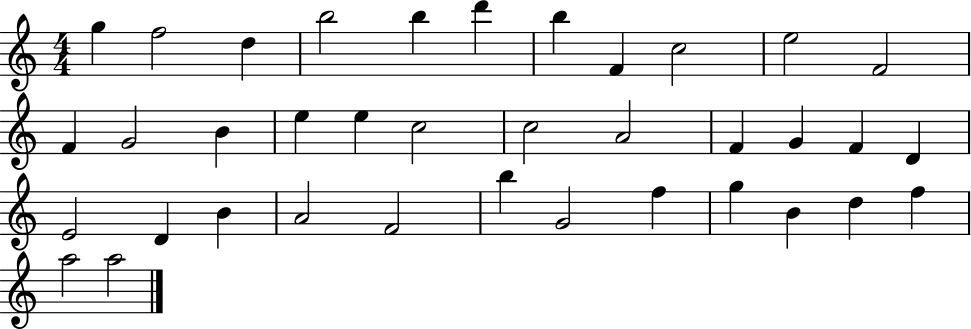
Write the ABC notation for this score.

X:1
T:
M:4/4
L:1/8
K:C
g2 f4 d2 | b4 b2 d'2 | b2 F2 c4 | e4 F4 |
F2 G4 B2 | e2 e2 c4 | c4 A4 | F2 G2 F2 D2 |
E4 D2 B2 | A4 F4 | b2 G4 f2 | g2 B2 d2 f2 |
a4 a4 |]